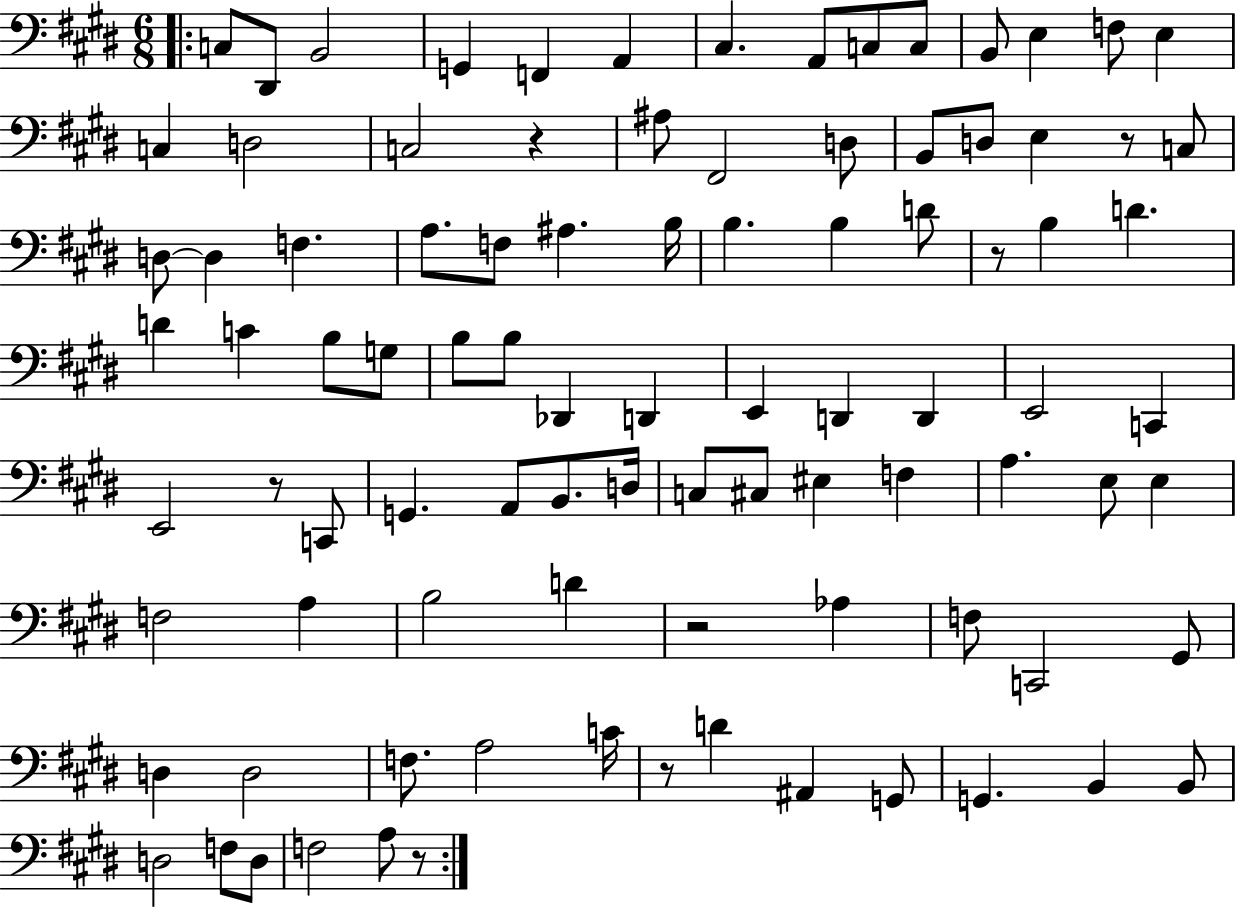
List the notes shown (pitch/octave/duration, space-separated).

C3/e D#2/e B2/h G2/q F2/q A2/q C#3/q. A2/e C3/e C3/e B2/e E3/q F3/e E3/q C3/q D3/h C3/h R/q A#3/e F#2/h D3/e B2/e D3/e E3/q R/e C3/e D3/e D3/q F3/q. A3/e. F3/e A#3/q. B3/s B3/q. B3/q D4/e R/e B3/q D4/q. D4/q C4/q B3/e G3/e B3/e B3/e Db2/q D2/q E2/q D2/q D2/q E2/h C2/q E2/h R/e C2/e G2/q. A2/e B2/e. D3/s C3/e C#3/e E#3/q F3/q A3/q. E3/e E3/q F3/h A3/q B3/h D4/q R/h Ab3/q F3/e C2/h G#2/e D3/q D3/h F3/e. A3/h C4/s R/e D4/q A#2/q G2/e G2/q. B2/q B2/e D3/h F3/e D3/e F3/h A3/e R/e